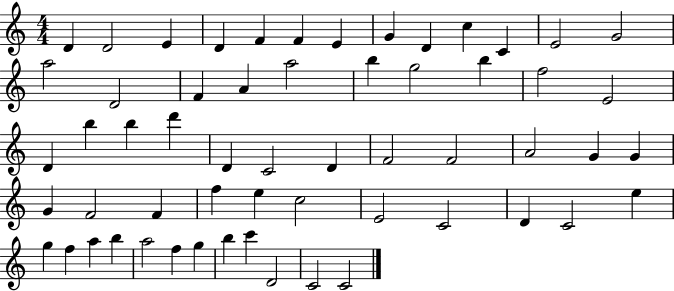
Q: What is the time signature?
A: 4/4